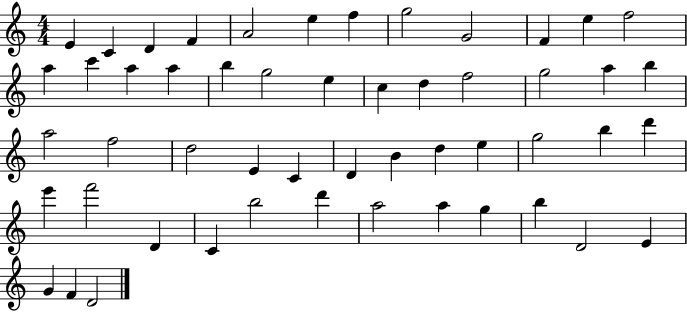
E4/q C4/q D4/q F4/q A4/h E5/q F5/q G5/h G4/h F4/q E5/q F5/h A5/q C6/q A5/q A5/q B5/q G5/h E5/q C5/q D5/q F5/h G5/h A5/q B5/q A5/h F5/h D5/h E4/q C4/q D4/q B4/q D5/q E5/q G5/h B5/q D6/q E6/q F6/h D4/q C4/q B5/h D6/q A5/h A5/q G5/q B5/q D4/h E4/q G4/q F4/q D4/h